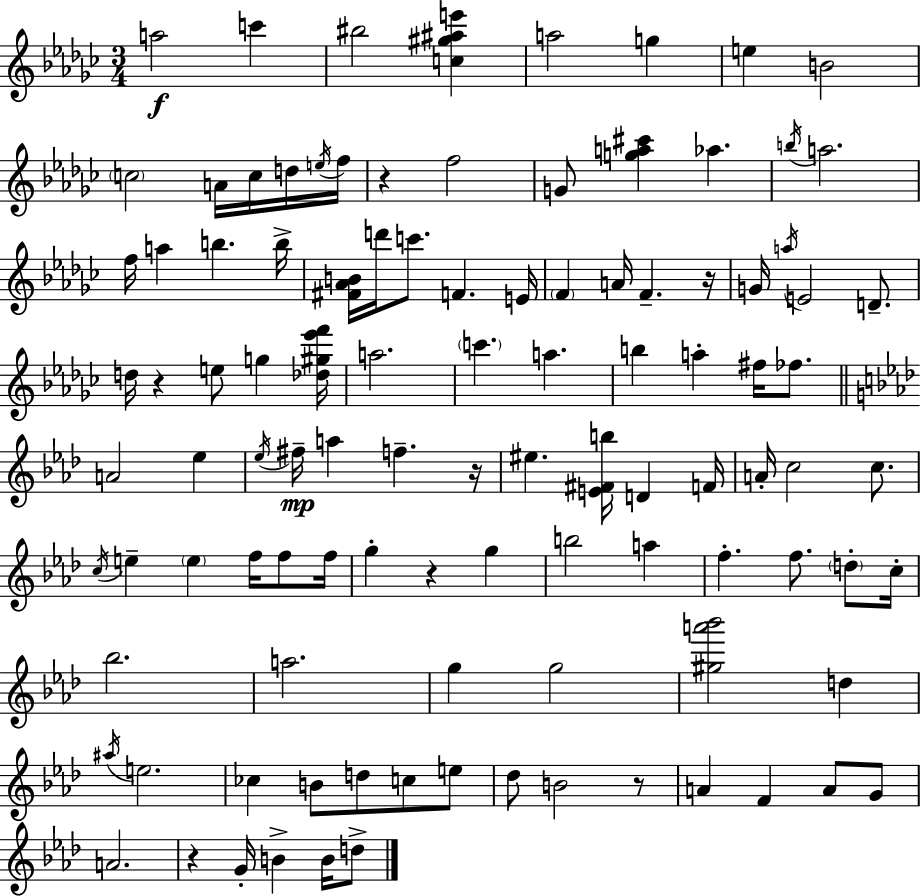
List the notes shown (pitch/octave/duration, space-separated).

A5/h C6/q B#5/h [C5,G#5,A#5,E6]/q A5/h G5/q E5/q B4/h C5/h A4/s C5/s D5/s {E5/s} F5/s R/q F5/h G4/e [G5,A5,C#6]/q Ab5/q. {B5/s} A5/h. F5/s A5/q B5/q. B5/s [F#4,Ab4,B4]/s D6/s C6/e. F4/q. E4/s F4/q A4/s F4/q. R/s G4/s {A5/s} E4/h D4/e. D5/s R/q E5/e G5/q [Db5,G#5,Eb6,F6]/s A5/h. C6/q. A5/q. B5/q A5/q F#5/s Fb5/e. A4/h Eb5/q {Eb5/s} F#5/s A5/q F5/q. R/s E#5/q. [E4,F#4,B5]/s D4/q F4/s A4/s C5/h C5/e. {C5/s} E5/q E5/q F5/s F5/e F5/s G5/q R/q G5/q B5/h A5/q F5/q. F5/e. D5/e C5/s Bb5/h. A5/h. G5/q G5/h [G#5,A6,Bb6]/h D5/q {A#5/s} E5/h. Cb5/q B4/e D5/e C5/e E5/e Db5/e B4/h R/e A4/q F4/q A4/e G4/e A4/h. R/q G4/s B4/q B4/s D5/e